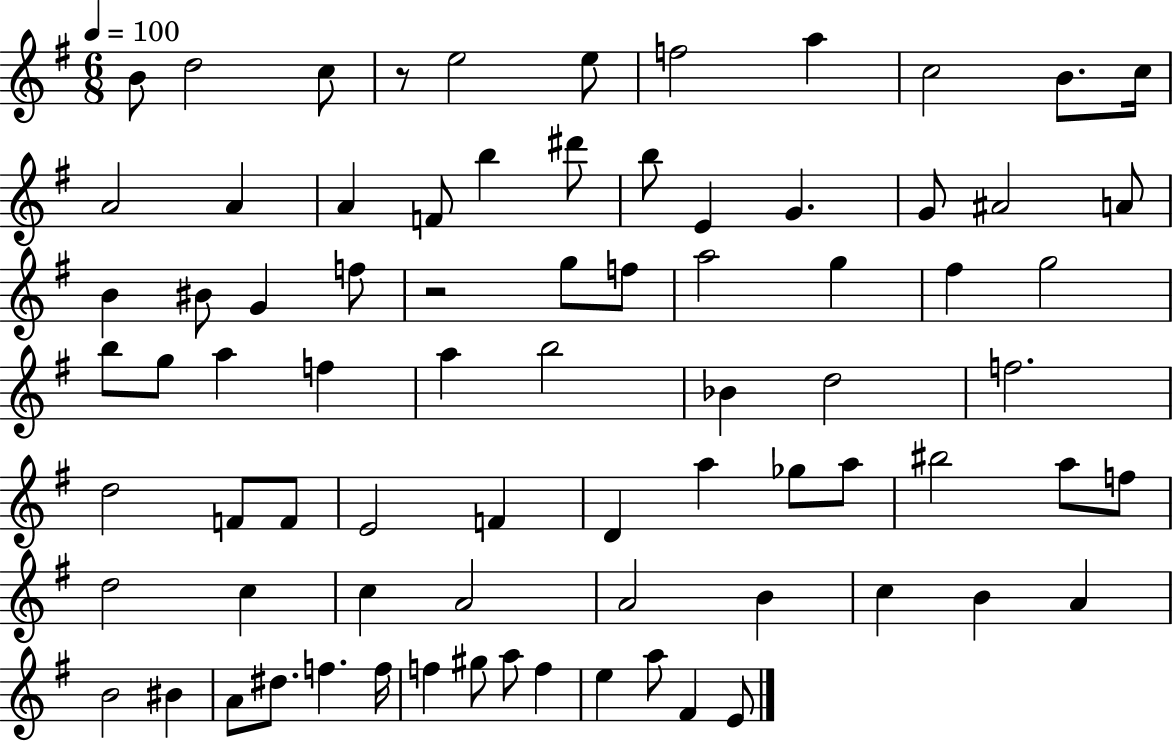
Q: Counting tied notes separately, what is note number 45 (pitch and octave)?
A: E4